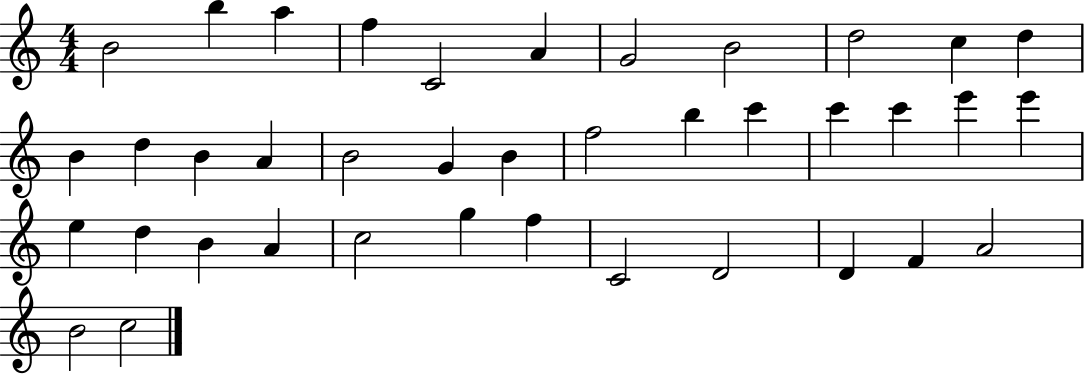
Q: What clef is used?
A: treble